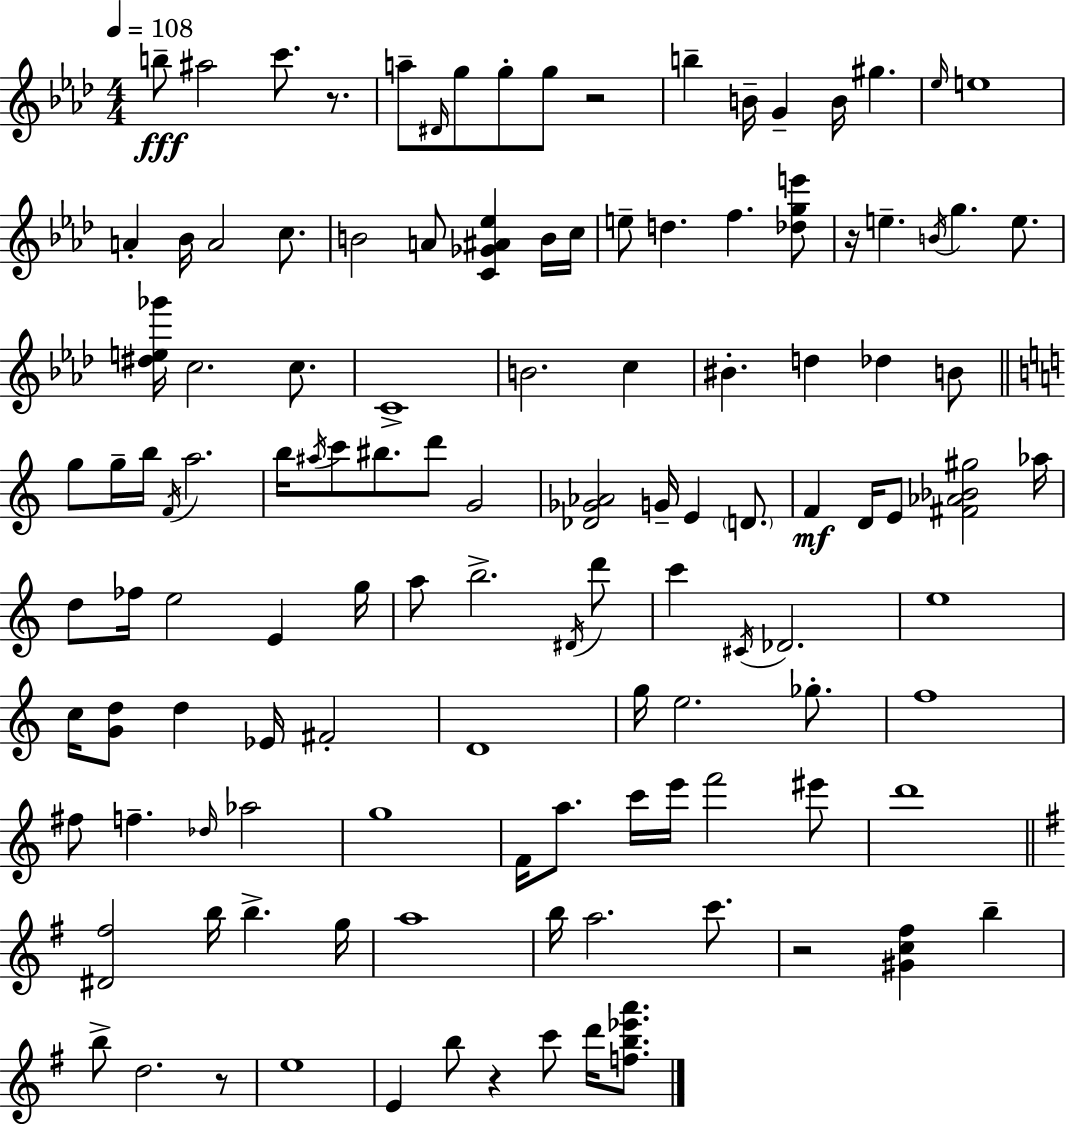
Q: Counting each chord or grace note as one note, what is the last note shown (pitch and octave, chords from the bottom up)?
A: [F5,B5,Eb6,A6]